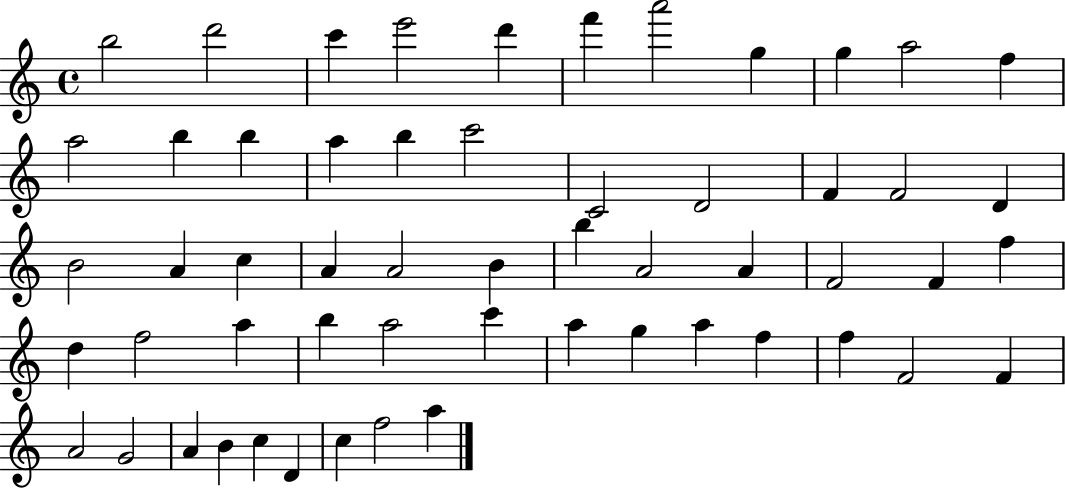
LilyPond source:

{
  \clef treble
  \time 4/4
  \defaultTimeSignature
  \key c \major
  b''2 d'''2 | c'''4 e'''2 d'''4 | f'''4 a'''2 g''4 | g''4 a''2 f''4 | \break a''2 b''4 b''4 | a''4 b''4 c'''2 | c'2 d'2 | f'4 f'2 d'4 | \break b'2 a'4 c''4 | a'4 a'2 b'4 | b''4 a'2 a'4 | f'2 f'4 f''4 | \break d''4 f''2 a''4 | b''4 a''2 c'''4 | a''4 g''4 a''4 f''4 | f''4 f'2 f'4 | \break a'2 g'2 | a'4 b'4 c''4 d'4 | c''4 f''2 a''4 | \bar "|."
}